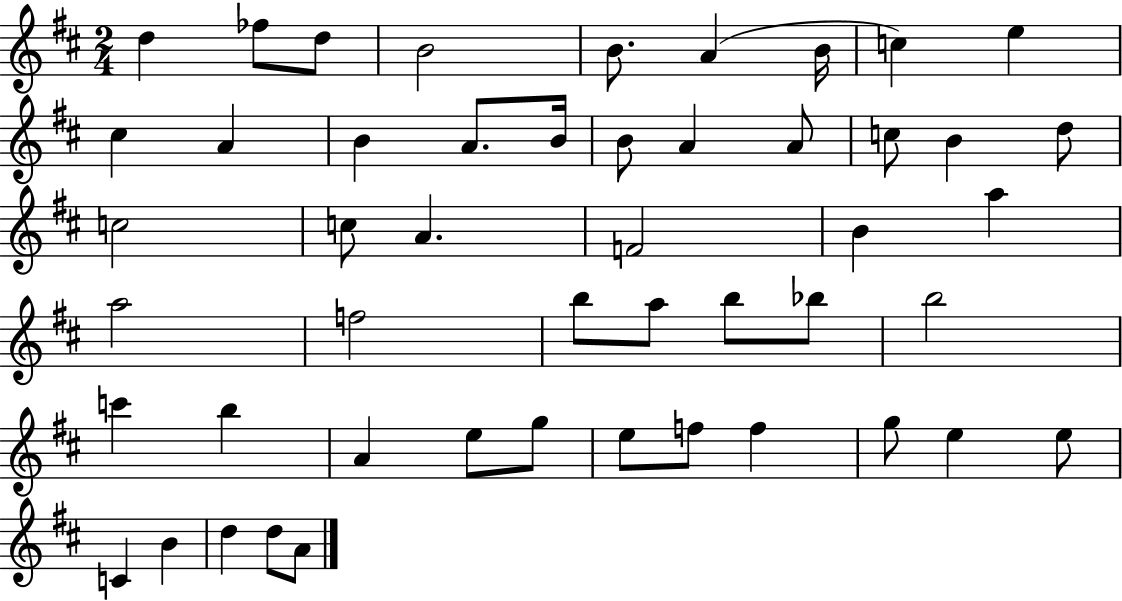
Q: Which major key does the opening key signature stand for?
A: D major